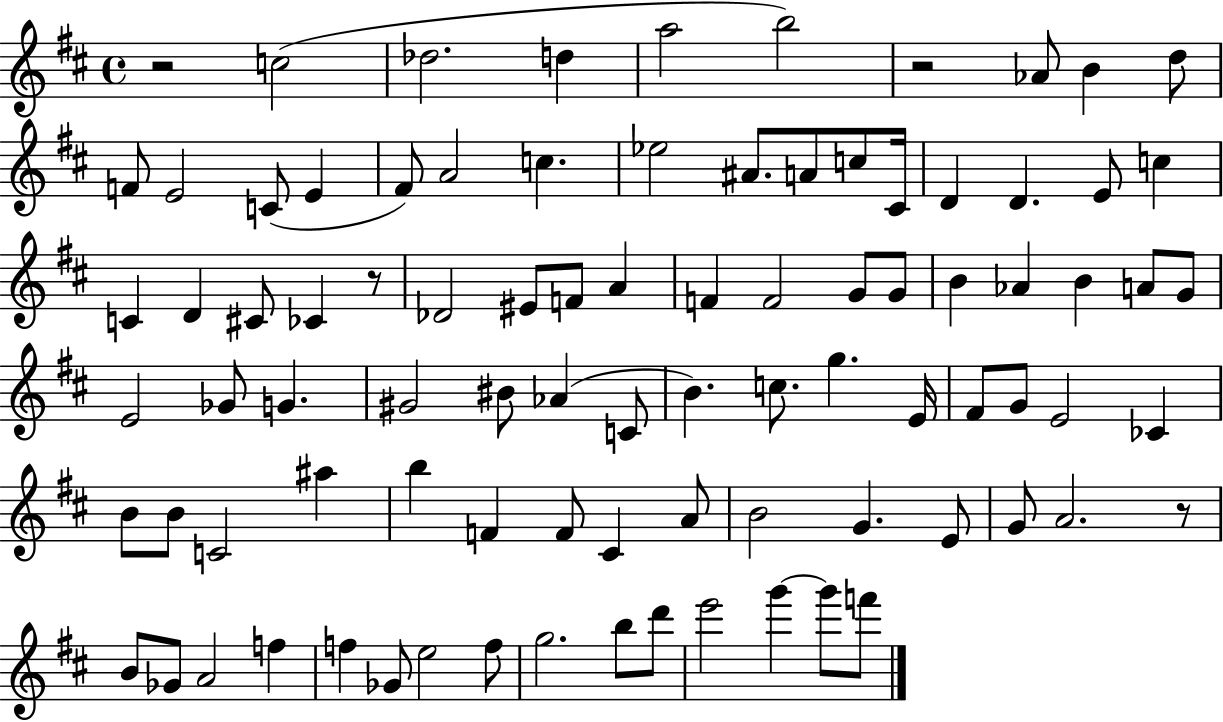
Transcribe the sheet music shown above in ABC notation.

X:1
T:
M:C
L:1/8
K:D
z4 (=c4 | _d6 =d2 | a4 b4) | z4 _A B2 d |
=F E4 (=C E2 | F) A4 =c3 | _e4 ^A3/2 =A =c ^C/2 | D2 D3 E =c2 |
=C2 D2 ^C _C2 z | _D4 ^E =F A2 | =F2 =F4 G G | B2 _A2 B2 =A G |
E4 _G =G3 | ^G4 ^B (_A2 =C | B3) =c3/2 g3 E/2 | F G E4 _C2 |
B B =C4 ^a2 | b2 =F2 =F C2 A | B4 G3 E | G A6 z |
B _G A4 =f2 | =f2 _G e4 =f | g6 b d' | e'4 g'2- g' =f' |]